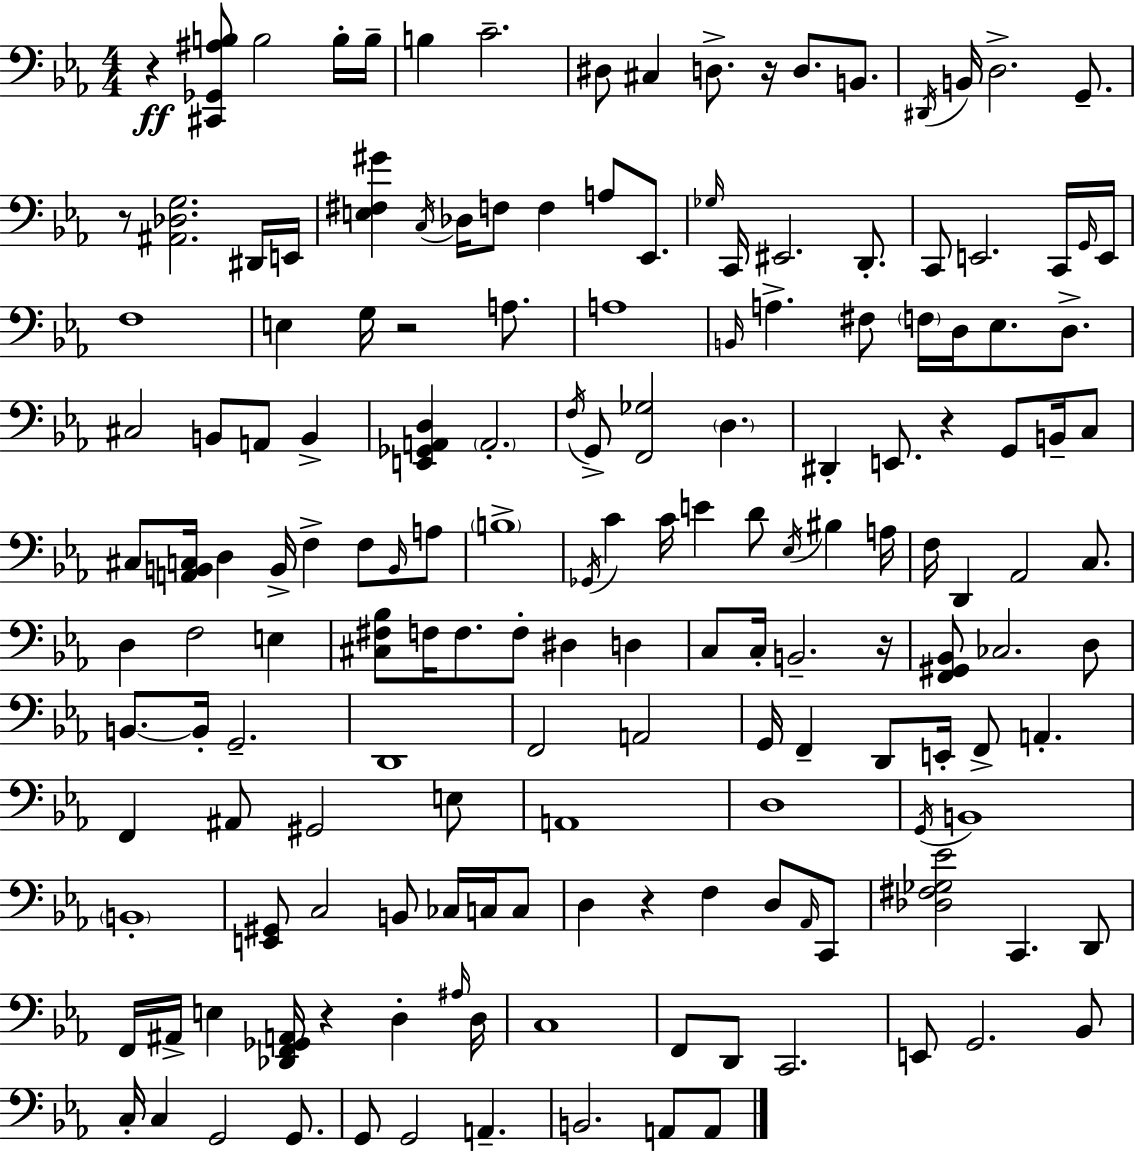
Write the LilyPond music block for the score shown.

{
  \clef bass
  \numericTimeSignature
  \time 4/4
  \key ees \major
  r4\ff <cis, ges, ais b>8 b2 b16-. b16-- | b4 c'2.-- | dis8 cis4 d8.-> r16 d8. b,8. | \acciaccatura { dis,16 } b,16 d2.-> g,8.-- | \break r8 <ais, des g>2. dis,16 e,16 | <e fis gis'>4 \acciaccatura { c16 } des16 f8 f4 a8 ees,8. | \grace { ges16 } c,16 eis,2. d,8.-. | c,8 e,2. c,16 \grace { g,16 } e,16 | \break f1 | e4 g16 r2 a8. | a1 | \grace { b,16 } a4.-> fis8 \parenthesize f16 d16 ees8. d8.-> | \break cis2 b,8 a,8 b,4-> | <e, ges, a, d>4 \parenthesize a,2.-. | \acciaccatura { f16 } g,8-> <f, ges>2 \parenthesize d4. | dis,4-. e,8. r4 g,8 b,16-- c8 | \break cis8 <a, b, c>16 d4 b,16-> f4-> f8 \grace { b,16 } a8 | \parenthesize b1-> | \acciaccatura { ges,16 } c'4 c'16 e'4 d'8 \acciaccatura { ees16 } bis4 a16 | f16 d,4 aes,2 c8. | \break d4 f2 e4 | <cis fis bes>8 f16 f8. f8-. dis4 d4 | c8 c16-. b,2.-- r16 | <f, gis, bes,>8 ces2. d8 | \break b,8.~ b,16-. g,2.-- | d,1 | f,2 a,2 | g,16 f,4-- d,8 e,16-. f,8-> a,4.-. | \break f,4 ais,8 gis,2 e8 | a,1 | d1 | \acciaccatura { g,16 } b,1 | \break \parenthesize b,1-. | <e, gis,>8 c2 b,8 ces16 c16 c8 | d4 r4 f4 d8 \grace { aes,16 } c,8 | <des fis ges ees'>2 c,4. d,8 | \break f,16 ais,16-> e4 <des, f, ges, a,>16 r4 d4-. \grace { ais16 } d16 | c1 | f,8 d,8 c,2. | e,8 g,2. bes,8 | \break c16-. c4 g,2 g,8. | g,8 g,2 a,4.-- | b,2. a,8 a,8 | \bar "|."
}